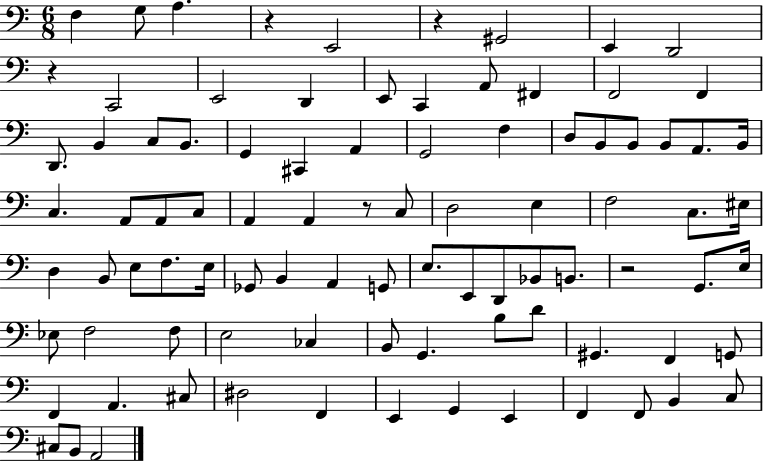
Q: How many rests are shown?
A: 5